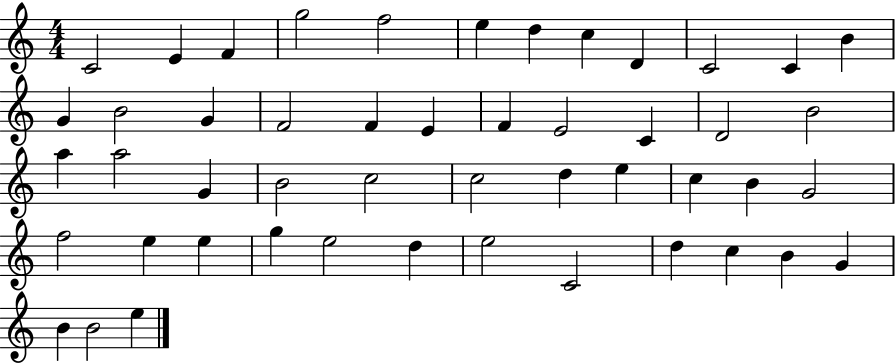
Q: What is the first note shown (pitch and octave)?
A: C4